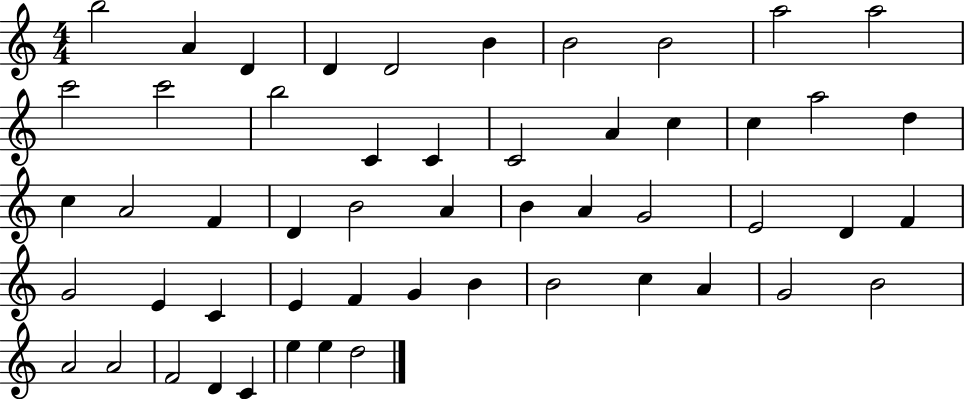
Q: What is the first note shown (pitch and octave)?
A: B5